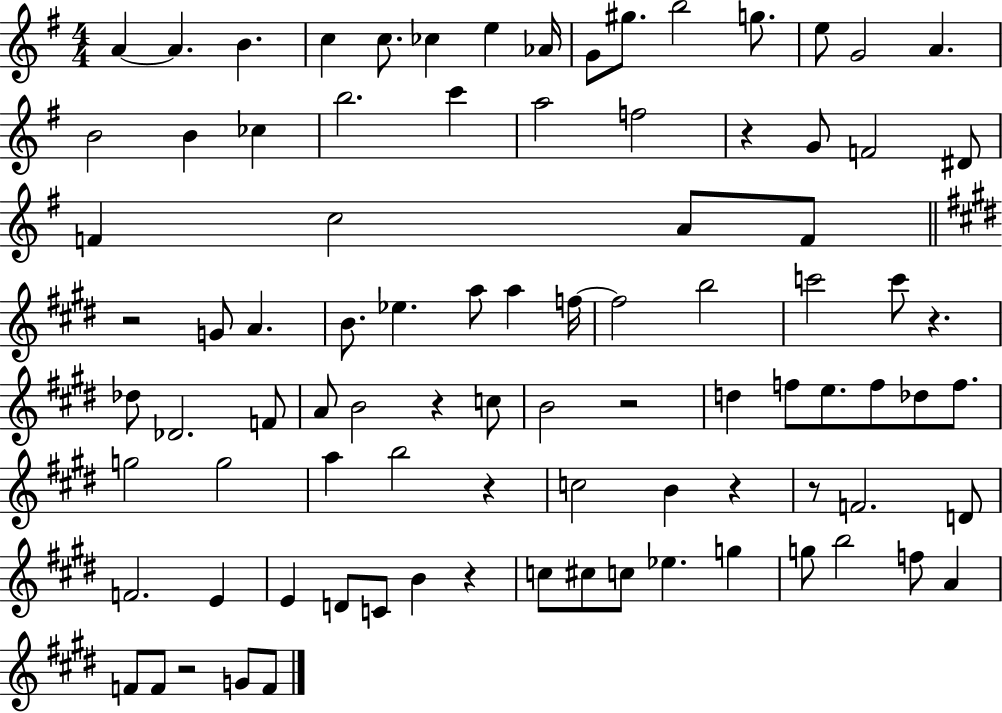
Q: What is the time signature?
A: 4/4